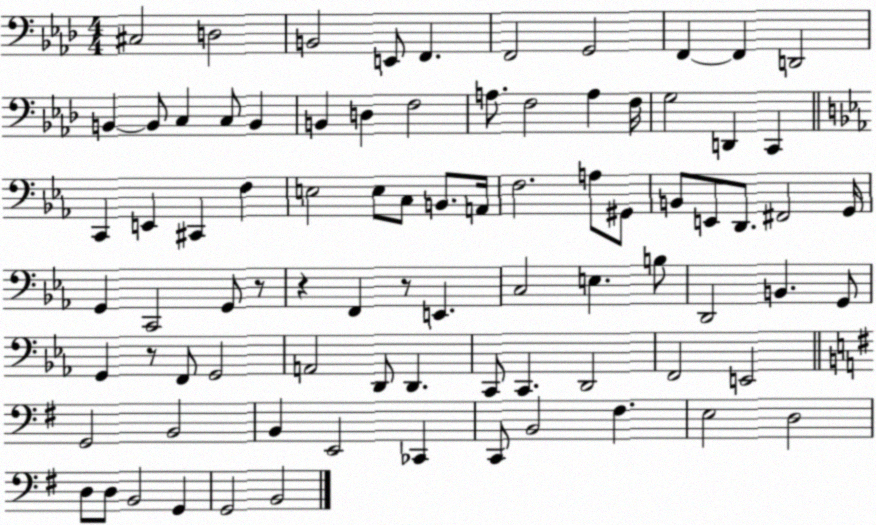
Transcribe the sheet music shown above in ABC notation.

X:1
T:
M:4/4
L:1/8
K:Ab clef=bass
^C,4 =D,4 | =B,,4 =E,, F,,3 | F,,4 G,,4 | F,,2- F,,2 =D,,4 |
=B,,2- =B,, C,2 C, =B,,2 | =B,,2 =D,2 F,4 | =A,3/2 F,4 =A,2 F,/2 | G,4 =D,,2 C,,2 ||
K:Eb clef=bass
C,,2 =E,,2 ^C,,2 F,2 | =E,4 =E, C, =B,,3/2 =A,,/2 | F,6 =A, ^G,, | =B,, =E,, D,,3/2 ^F,,4 G,,/2 |
G,,2 C,,4 G,, z | z2 F,,2 z =E,,3 | C,4 =E,3 =B, | D,,4 =B,,3 G,, |
G,,2 z F,, G,,4 | =A,,4 D,, D,,3 | C,, C,,3 D,,4 | F,,4 =E,,4 ||
K:G clef=bass
G,,4 B,,4 | B,,2 E,,4 _C,,2 | C,, B,,4 F,3 | E,4 D,4 |
D, D, B,,4 G,,2 | G,,4 B,,4 |]